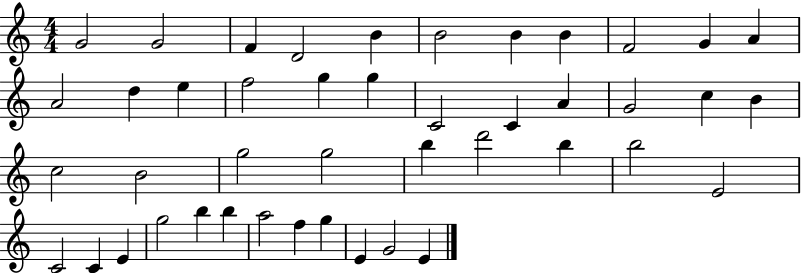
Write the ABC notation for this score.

X:1
T:
M:4/4
L:1/8
K:C
G4 G4 | F2 D4 B2 | B4 B2 B2 | F4 G2 A2 |
A4 d2 e2 | f4 g2 g2 | C4 C2 A2 | G4 c2 B2 |
c4 B4 | g4 g4 | b2 d'4 b2 | b4 E4 |
C4 C2 E2 | g4 b2 b2 | a4 f2 g2 | E2 G4 E2 |]